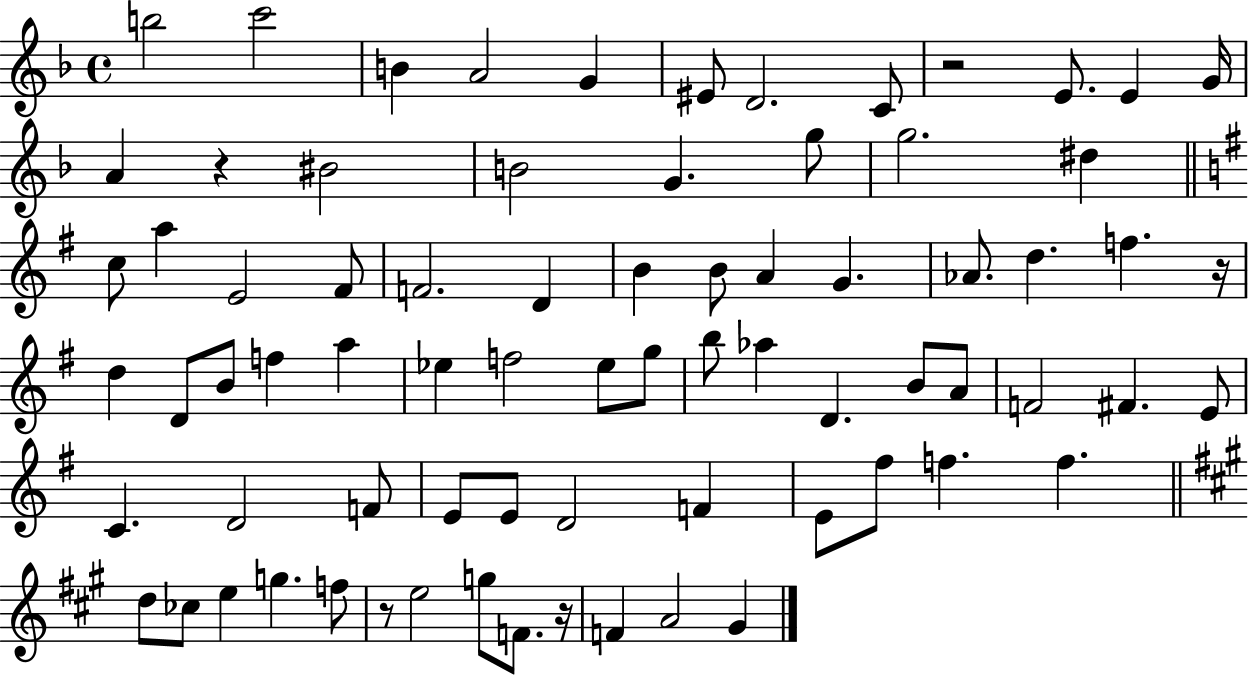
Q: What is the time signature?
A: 4/4